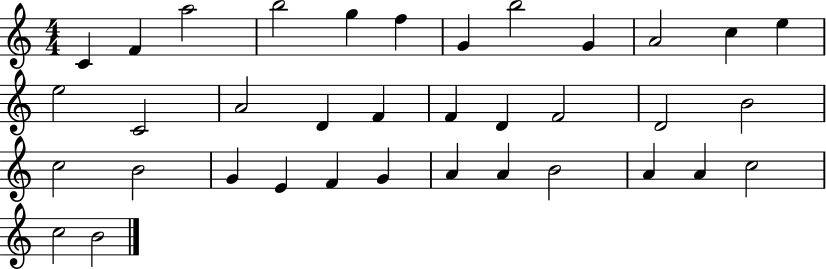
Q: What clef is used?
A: treble